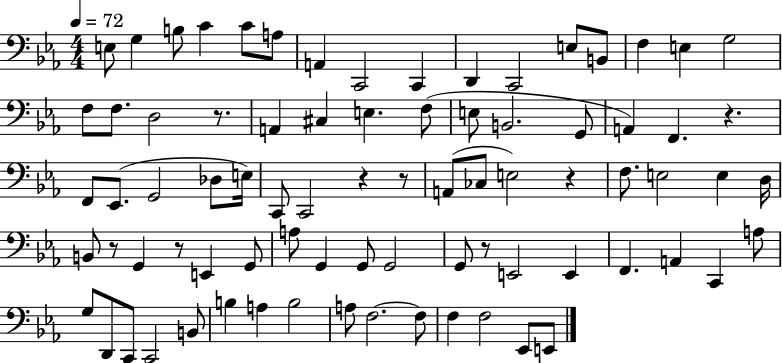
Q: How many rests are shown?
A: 8